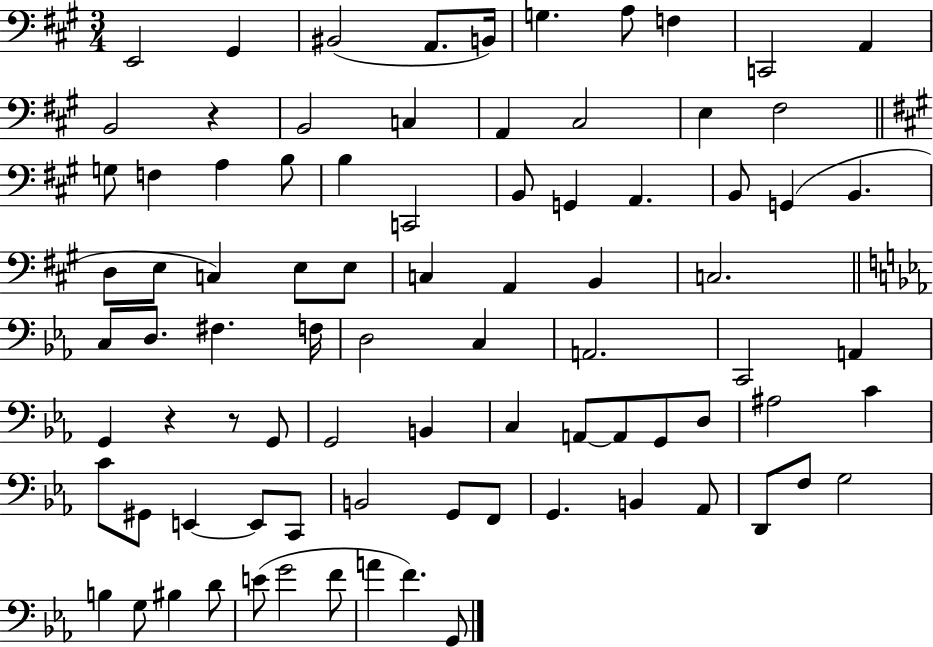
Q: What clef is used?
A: bass